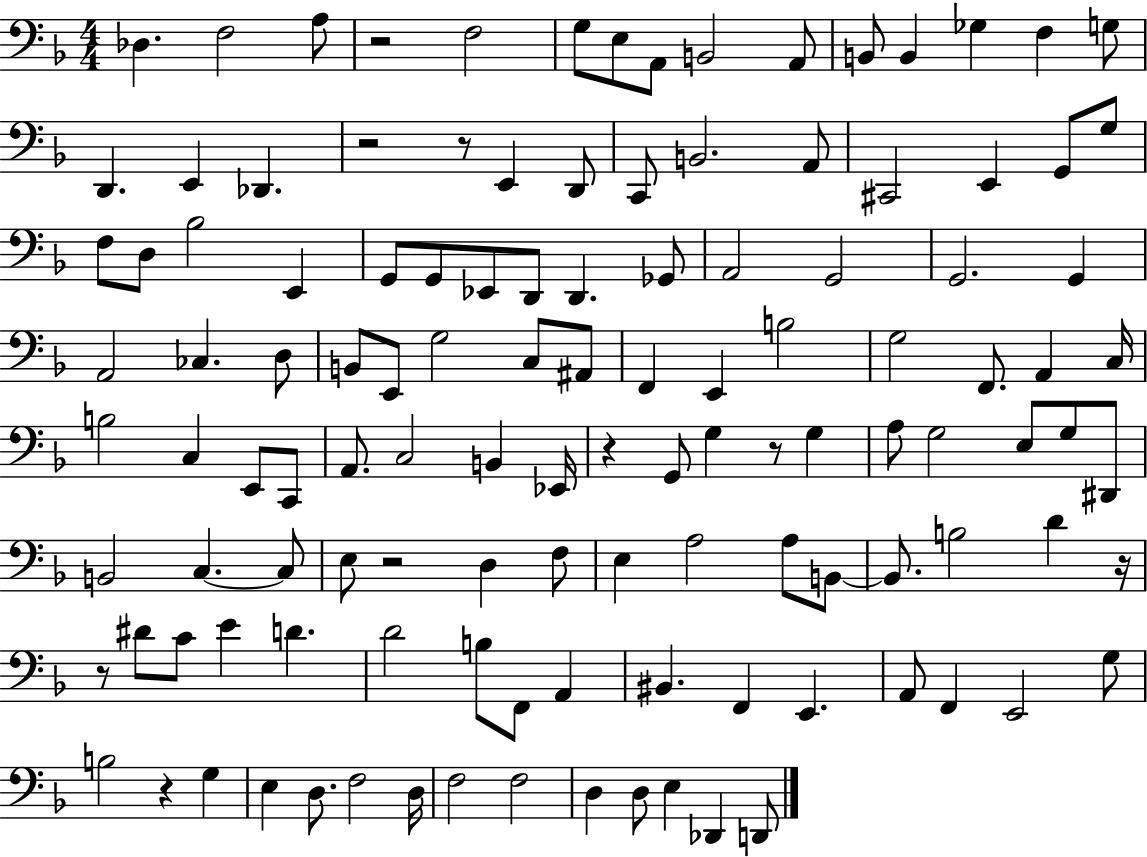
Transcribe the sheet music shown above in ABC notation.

X:1
T:
M:4/4
L:1/8
K:F clef=bass
_D,3 F,4 A, | z4 F,4 | G, E, A,, =B,,4 A,, | =B,, =B,,2 _G,2 F,2 =G, |
D,,3 E,,2 _D,,3 | z4 z E,,2 D,, | C,, =B,,6 A,, | ^C,,4 E,,2 G,, G, |
F, D, B,4 E,,2 | G,, G,, _E,, D,, D,,3 _G,, | A,,4 G,,4 | G,,6 G,,2 |
A,,4 _C,3 D, | =B,, E,, G,4 C, ^A,, | F,,2 E,,2 =B,4 | G,4 F,,3/2 A,,2 C,/2 |
=B,4 C,2 E,, C,, | A,,3/2 C,4 =B,,2 _E,,/2 | z2 G,, G,2 z G,2 | A, G,4 E, G, ^D,, |
=B,,4 C,3- C, | E, z4 D,2 F, | E,2 A,4 A, =B,,- | =B,,3/2 =B,4 D2 z/2 |
z ^D C E2 =D3 | D4 =B, F,, A,,2 | ^B,,3 F,,2 E,,3 | A,, F,,2 E,,4 G, |
=B,4 z2 G,2 | E,2 D,3/2 F,4 D,/2 | F,4 F,4 | D,2 D, E,2 _D,,2 =D,, |]